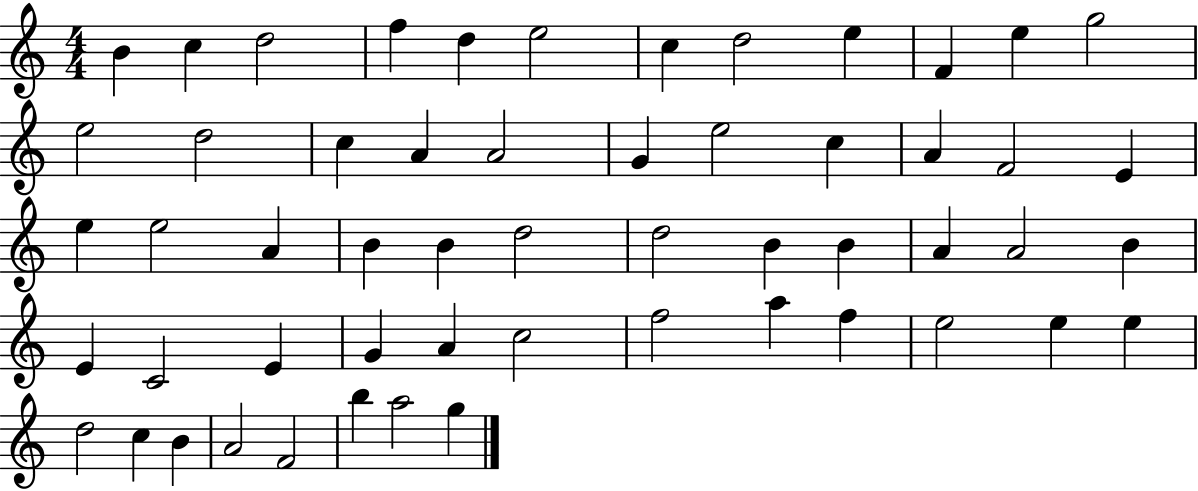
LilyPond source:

{
  \clef treble
  \numericTimeSignature
  \time 4/4
  \key c \major
  b'4 c''4 d''2 | f''4 d''4 e''2 | c''4 d''2 e''4 | f'4 e''4 g''2 | \break e''2 d''2 | c''4 a'4 a'2 | g'4 e''2 c''4 | a'4 f'2 e'4 | \break e''4 e''2 a'4 | b'4 b'4 d''2 | d''2 b'4 b'4 | a'4 a'2 b'4 | \break e'4 c'2 e'4 | g'4 a'4 c''2 | f''2 a''4 f''4 | e''2 e''4 e''4 | \break d''2 c''4 b'4 | a'2 f'2 | b''4 a''2 g''4 | \bar "|."
}